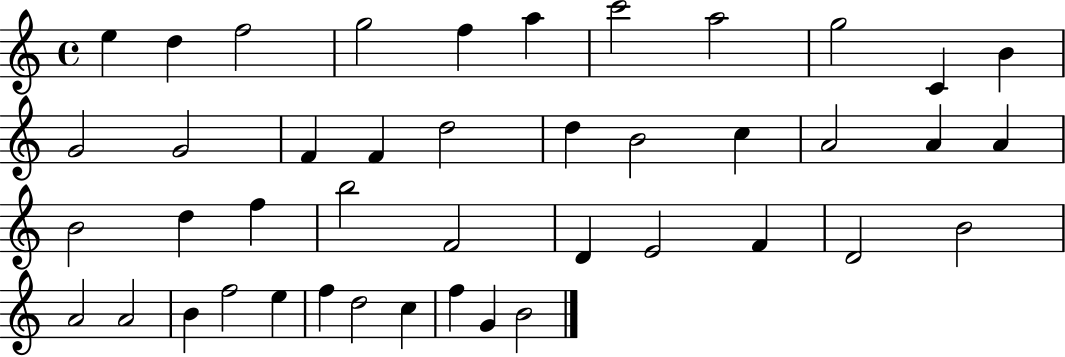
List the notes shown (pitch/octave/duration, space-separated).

E5/q D5/q F5/h G5/h F5/q A5/q C6/h A5/h G5/h C4/q B4/q G4/h G4/h F4/q F4/q D5/h D5/q B4/h C5/q A4/h A4/q A4/q B4/h D5/q F5/q B5/h F4/h D4/q E4/h F4/q D4/h B4/h A4/h A4/h B4/q F5/h E5/q F5/q D5/h C5/q F5/q G4/q B4/h